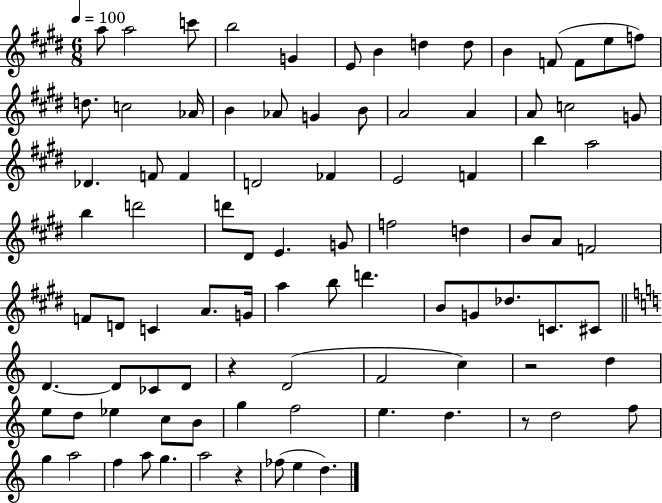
X:1
T:
M:6/8
L:1/8
Q:1/4=100
K:E
a a4 =c' | b4 =G2 | E B2 =d2 =d | B2 (=F =F e =f) |
=d3/2 =c4 _A/2 | B2 _A =G2 B | A4 A2 | A =c4 =G |
_D3 =F =F2 | =D4 _F2 | E4 =F2 | b2 a4 |
b2 =d'4 | =d' ^D E3 =G | =f4 =d2 | B A =F4 |
=F =D =C2 A3/2 =G/2 | a2 b =d'3 | B =G _d3/2 =C3/2 ^C ||
K:C
D3- D _C D | z2 (D4 | F4 c2) | z4 d2 |
e d _e2 c B | g2 f4 | e3 d3 | z d4 f |
g2 a4 | f2 a g3 | a4 z2 | (_f e2 d3) |]